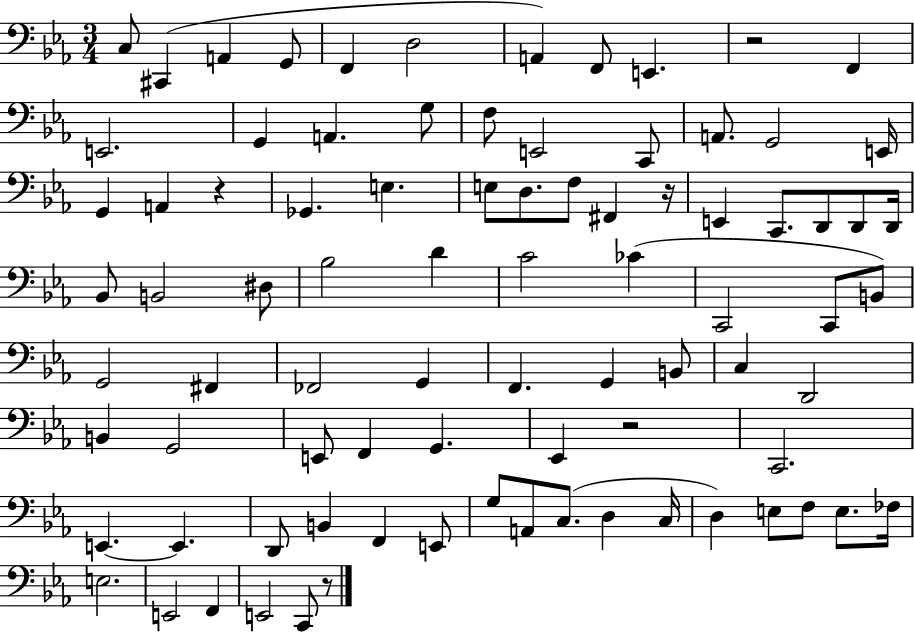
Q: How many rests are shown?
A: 5